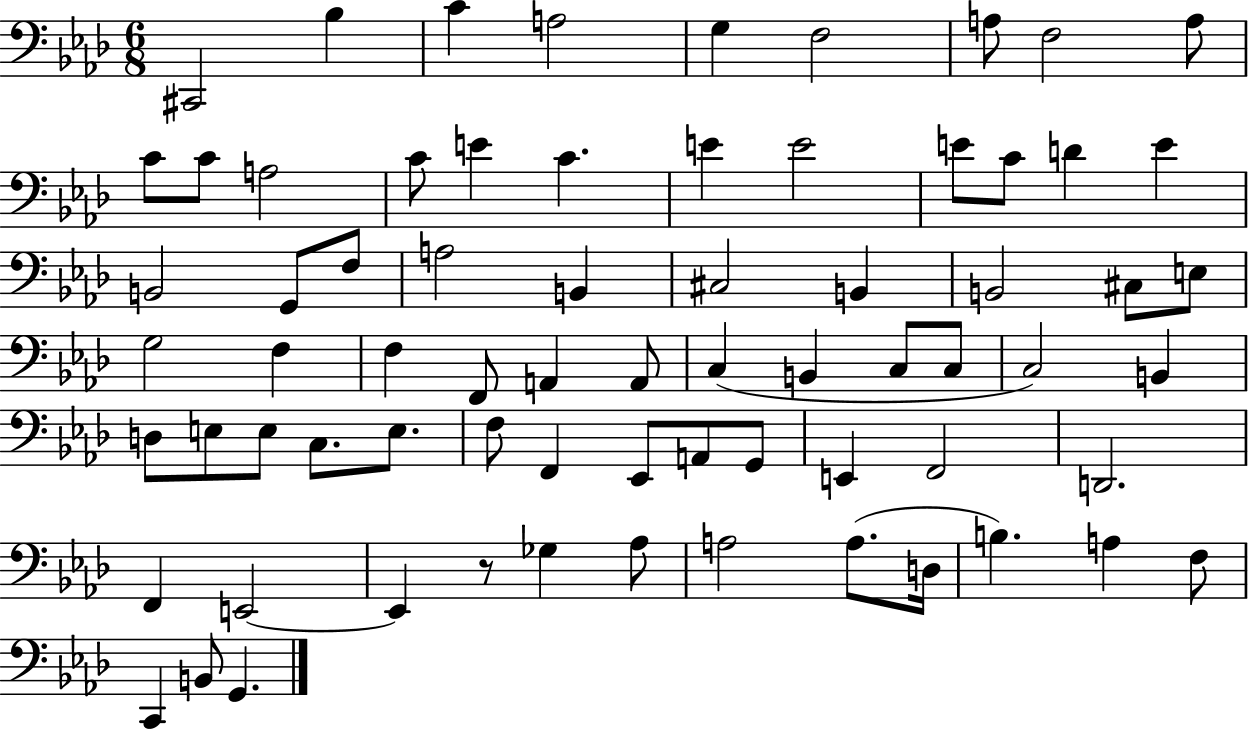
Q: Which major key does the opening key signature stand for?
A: Ab major